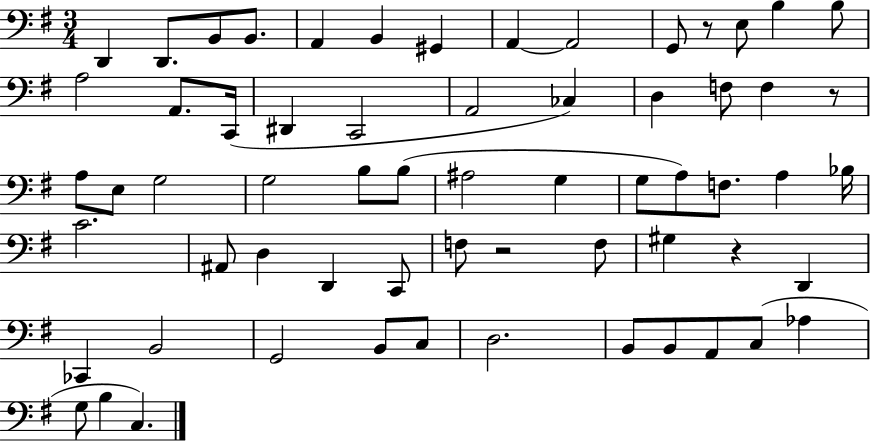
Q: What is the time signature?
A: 3/4